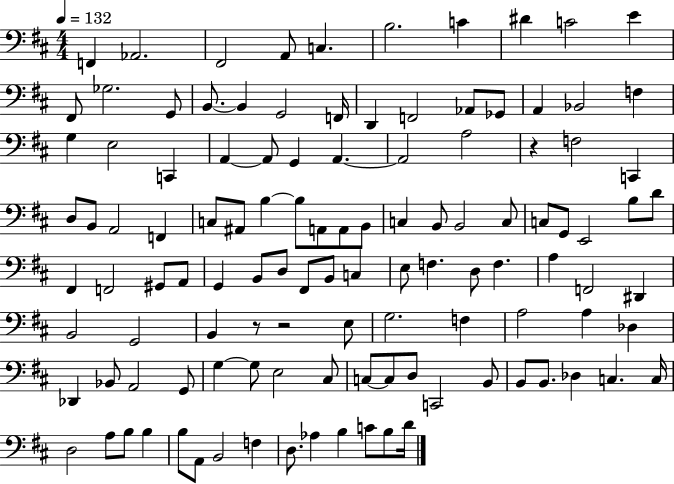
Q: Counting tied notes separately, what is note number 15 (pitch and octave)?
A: B2